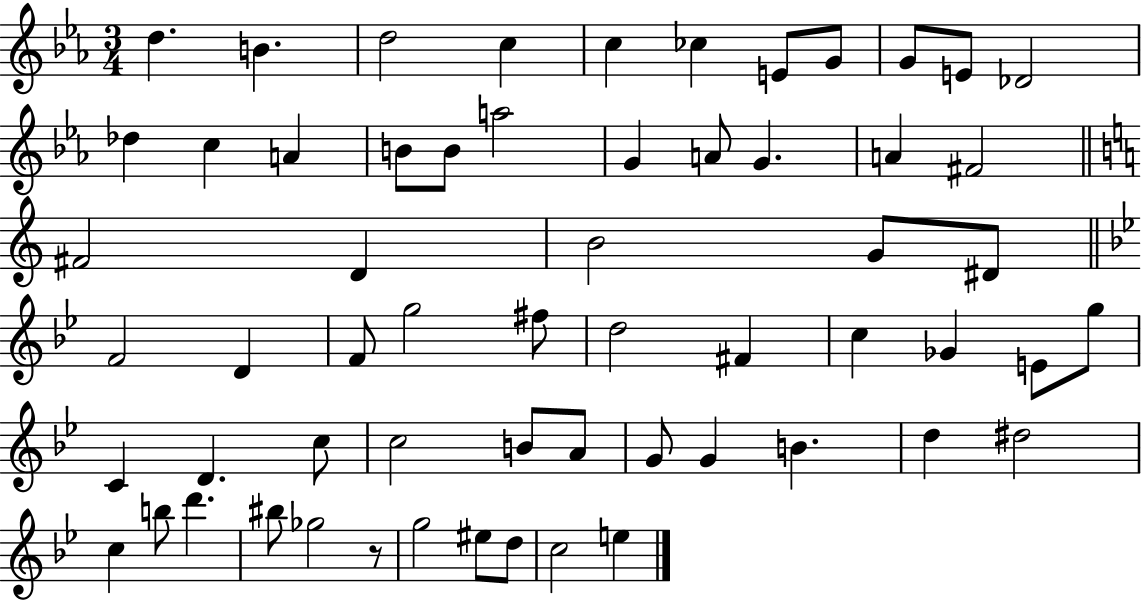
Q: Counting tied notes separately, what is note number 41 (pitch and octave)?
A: C5